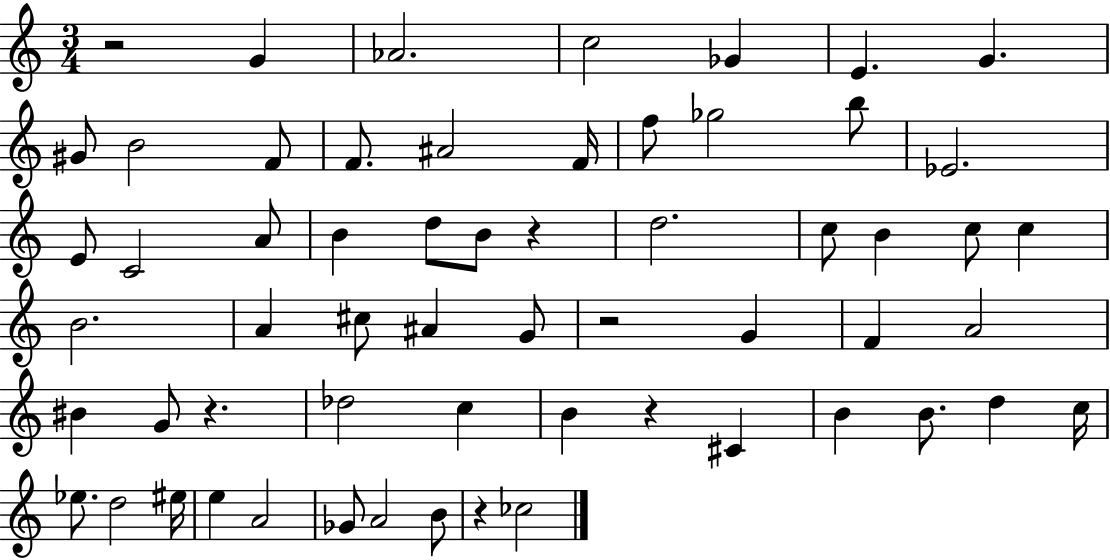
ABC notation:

X:1
T:
M:3/4
L:1/8
K:C
z4 G2 | _A6 | c4 _G2 | E3 G3 |
^G B4 F | F3/2 ^A4 F/2 | f _g4 b | _E6 |
E C4 A | B2 d B z2 | d6 | c B2 c c2 |
B6 | A2 ^c ^A2 G | z4 G2 | F2 A4 |
^B2 G z3 | _d4 c2 | B2 z2 ^C2 | B2 B3/2 d2 c/2 |
_e3/2 d4 ^e/2 | e2 A4 | _G A4 B | z2 _c4 |]